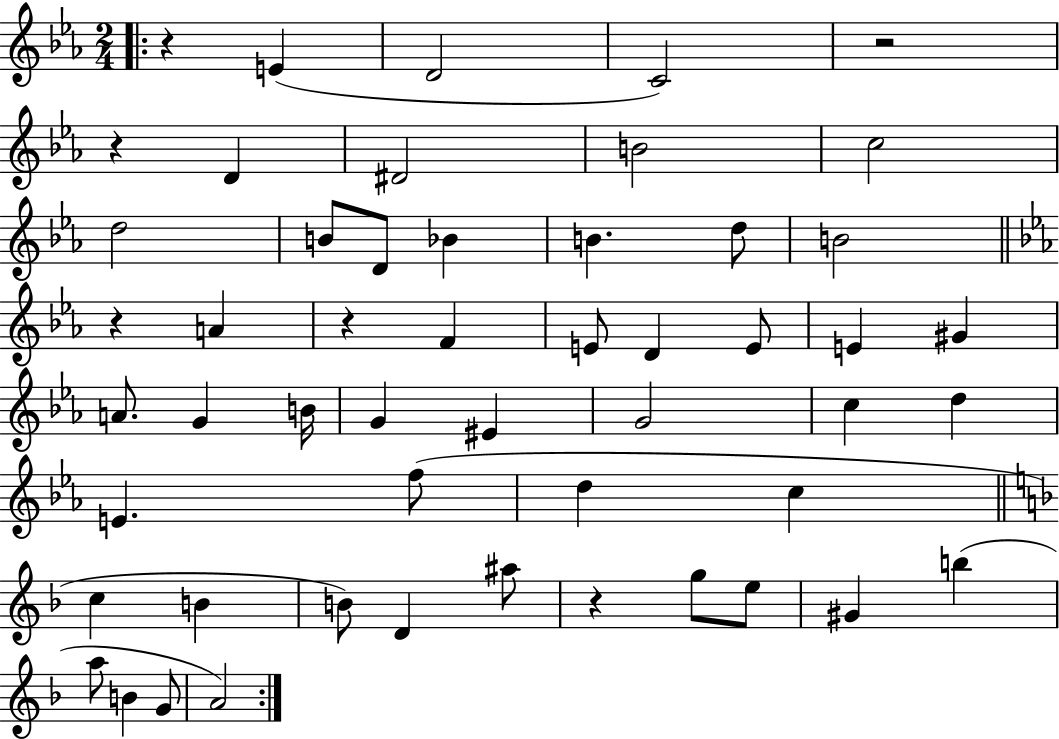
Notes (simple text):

R/q E4/q D4/h C4/h R/h R/q D4/q D#4/h B4/h C5/h D5/h B4/e D4/e Bb4/q B4/q. D5/e B4/h R/q A4/q R/q F4/q E4/e D4/q E4/e E4/q G#4/q A4/e. G4/q B4/s G4/q E#4/q G4/h C5/q D5/q E4/q. F5/e D5/q C5/q C5/q B4/q B4/e D4/q A#5/e R/q G5/e E5/e G#4/q B5/q A5/e B4/q G4/e A4/h